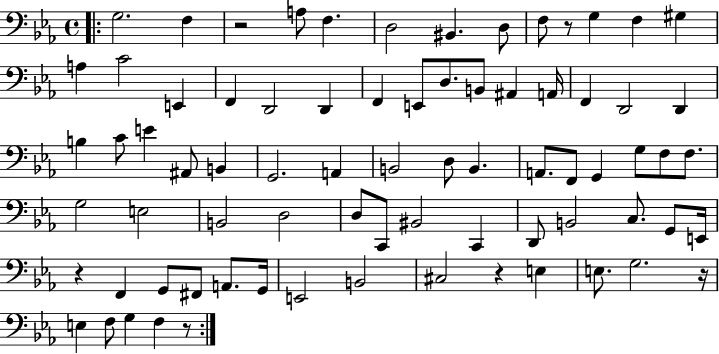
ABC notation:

X:1
T:
M:C
L:1/8
K:Eb clef=bass
|: G,6 F,2 | z4 =A, F,3 | D,4 ^B,,3 D, | F, z G,2 F,2 ^G,2 |
=A,2 C4 =E,,2 | F,,2 D,,4 D,,2 | F,,2 =E,, D,3/2 =B,, ^A,,2 =A,,/2 | F,,2 D,,4 D,,2 |
=B,2 C =E2 ^A,, =B,,2 | G,,6 =A,,2 | =B,,4 D, =B,,3 | =A,,3/2 F,, G,,2 G, F, F,3/2 |
G,4 =E,4 | =B,,4 D,4 | D, C,, ^B,,4 C,,2 | D,, =B,,4 C,3/2 G,, =E,,/2 |
z2 F,,2 G,, ^F,, =A,,3/2 G,,/2 | =E,,4 =B,,4 | ^C,4 z2 =E,2 | =E,3/2 G,6 z/2 |
=E,2 F, G,2 F,2 z :|